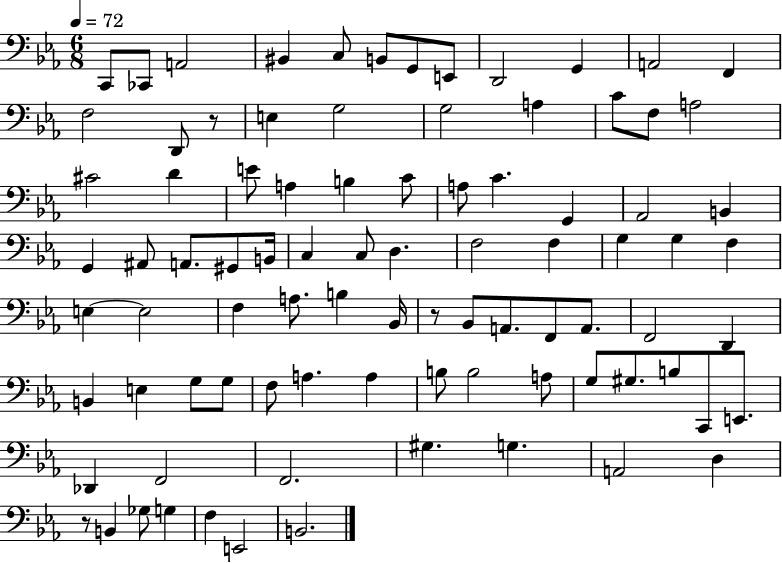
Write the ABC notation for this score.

X:1
T:
M:6/8
L:1/8
Q:1/4=72
K:Eb clef=bass
C,, _C,, =A,,4 | ^B,,2 C, =B,, G,, =E,, | D,,4 G,,2 | =A,,4 F,,2 |
F,4 D,, z | =E,2 G,4 | G,4 =A,2 | C F, =A,4 |
^C4 D2 | =E =A,2 =B,2 C | =A, C3 G,,2 | A,,4 =B,,2 |
G,,2 ^A,, =A,,3/2 ^G,, =B,,/2 | C,2 C, D,3 | F,4 F,2 | G,2 G,2 F,2 |
=E,2- =E,4 | F,2 =A,3/2 =B,2 _B,,/2 | z B,, =A,,3/2 F,, =A,,3/2 | F,,4 D,,2 |
=B,,2 =E,2 G, G, | F, =A,3 =A,2 | =B, =B,4 =A, | G, ^G,3/2 =B, C,, =E,,3/2 |
_D,,2 F,,4 | F,,6 | ^G,3 =G,3 | =A,,4 D,2 |
z =B,,2 _G, =G,2 | F,2 =E,,4 | =B,,6 |]